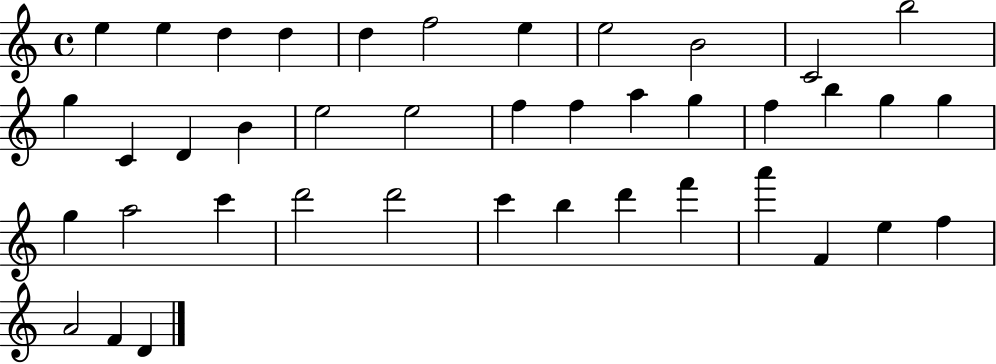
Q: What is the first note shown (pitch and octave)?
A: E5